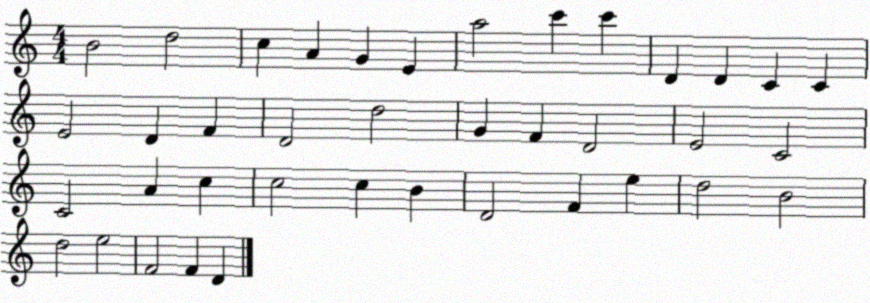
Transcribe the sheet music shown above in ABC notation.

X:1
T:
M:4/4
L:1/8
K:C
B4 d4 | c2 A2 G2 E2 | a4 c'2 c'2 | D2 D2 C2 C2 |
E4 D2 F2 | D4 d4 | G2 F2 D4 | E4 C4 |
C4 A2 c2 | c4 c2 B2 | D4 F2 e2 | d4 B4 |
d4 e4 | F4 F2 D2 |]